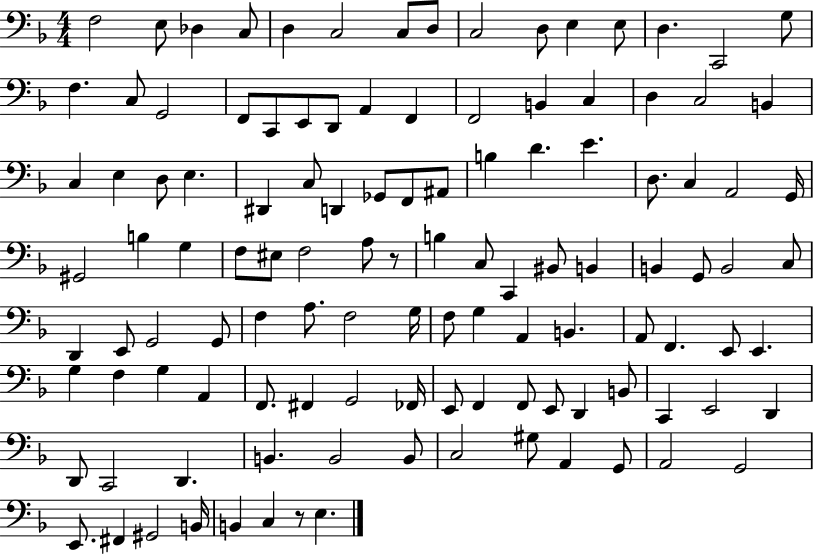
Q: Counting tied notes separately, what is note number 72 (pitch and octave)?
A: F3